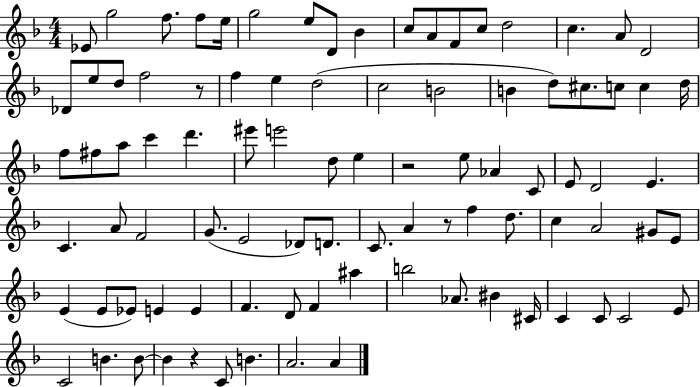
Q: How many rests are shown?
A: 4